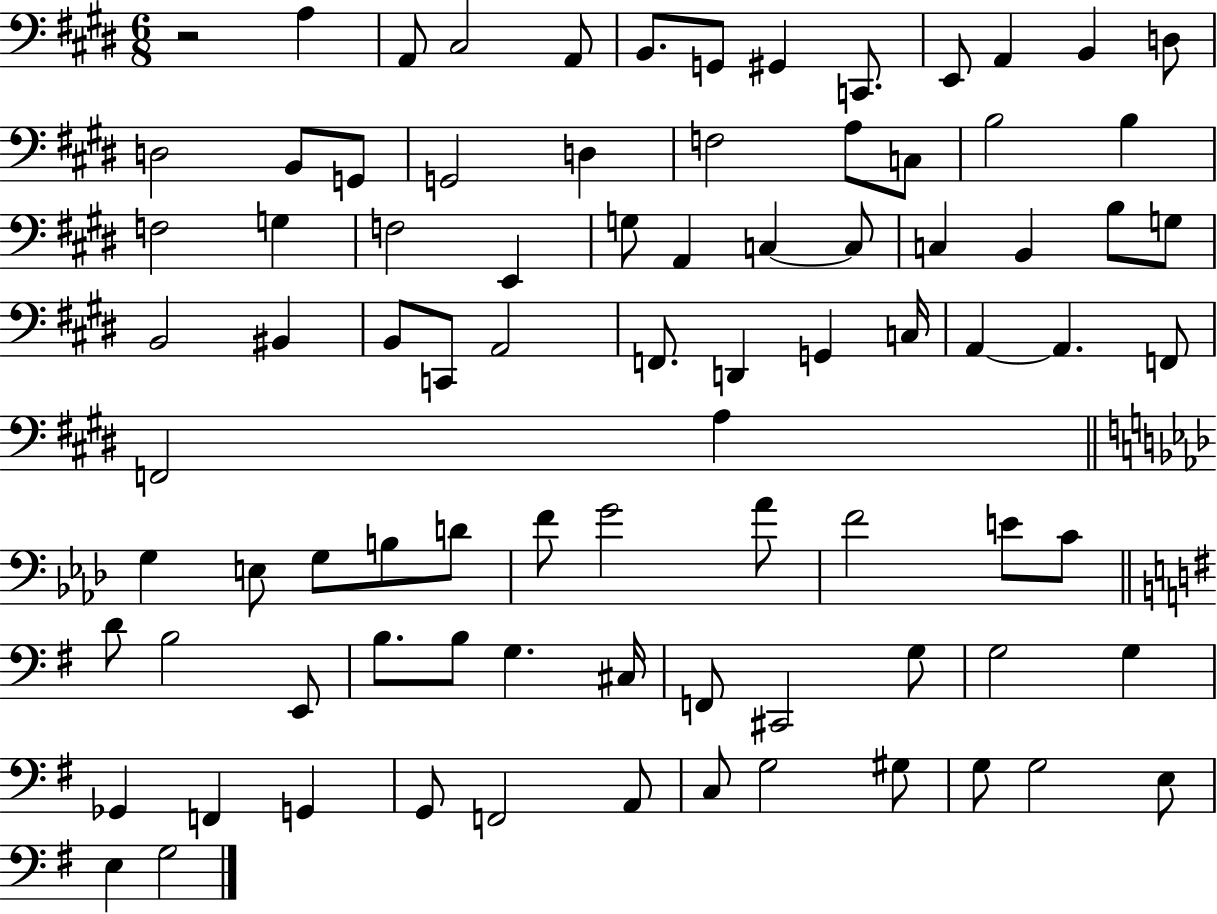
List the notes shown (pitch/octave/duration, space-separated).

R/h A3/q A2/e C#3/h A2/e B2/e. G2/e G#2/q C2/e. E2/e A2/q B2/q D3/e D3/h B2/e G2/e G2/h D3/q F3/h A3/e C3/e B3/h B3/q F3/h G3/q F3/h E2/q G3/e A2/q C3/q C3/e C3/q B2/q B3/e G3/e B2/h B#2/q B2/e C2/e A2/h F2/e. D2/q G2/q C3/s A2/q A2/q. F2/e F2/h A3/q G3/q E3/e G3/e B3/e D4/e F4/e G4/h Ab4/e F4/h E4/e C4/e D4/e B3/h E2/e B3/e. B3/e G3/q. C#3/s F2/e C#2/h G3/e G3/h G3/q Gb2/q F2/q G2/q G2/e F2/h A2/e C3/e G3/h G#3/e G3/e G3/h E3/e E3/q G3/h